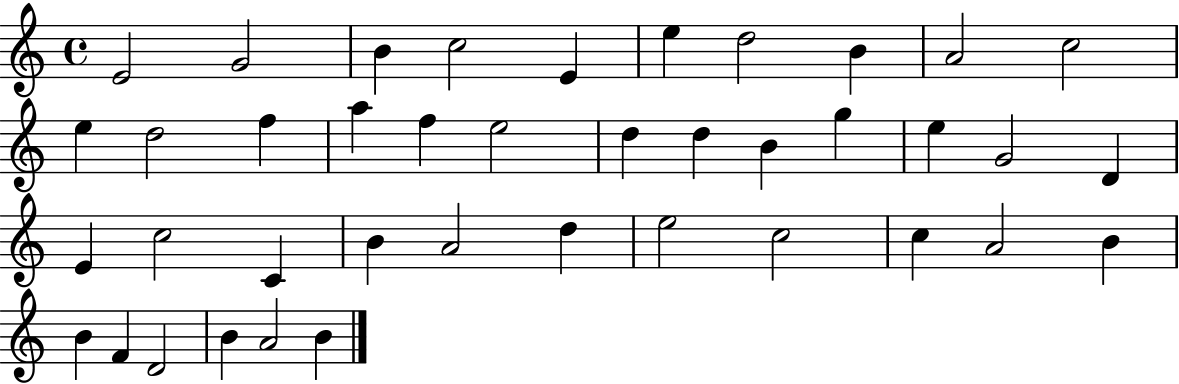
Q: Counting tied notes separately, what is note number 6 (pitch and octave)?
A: E5